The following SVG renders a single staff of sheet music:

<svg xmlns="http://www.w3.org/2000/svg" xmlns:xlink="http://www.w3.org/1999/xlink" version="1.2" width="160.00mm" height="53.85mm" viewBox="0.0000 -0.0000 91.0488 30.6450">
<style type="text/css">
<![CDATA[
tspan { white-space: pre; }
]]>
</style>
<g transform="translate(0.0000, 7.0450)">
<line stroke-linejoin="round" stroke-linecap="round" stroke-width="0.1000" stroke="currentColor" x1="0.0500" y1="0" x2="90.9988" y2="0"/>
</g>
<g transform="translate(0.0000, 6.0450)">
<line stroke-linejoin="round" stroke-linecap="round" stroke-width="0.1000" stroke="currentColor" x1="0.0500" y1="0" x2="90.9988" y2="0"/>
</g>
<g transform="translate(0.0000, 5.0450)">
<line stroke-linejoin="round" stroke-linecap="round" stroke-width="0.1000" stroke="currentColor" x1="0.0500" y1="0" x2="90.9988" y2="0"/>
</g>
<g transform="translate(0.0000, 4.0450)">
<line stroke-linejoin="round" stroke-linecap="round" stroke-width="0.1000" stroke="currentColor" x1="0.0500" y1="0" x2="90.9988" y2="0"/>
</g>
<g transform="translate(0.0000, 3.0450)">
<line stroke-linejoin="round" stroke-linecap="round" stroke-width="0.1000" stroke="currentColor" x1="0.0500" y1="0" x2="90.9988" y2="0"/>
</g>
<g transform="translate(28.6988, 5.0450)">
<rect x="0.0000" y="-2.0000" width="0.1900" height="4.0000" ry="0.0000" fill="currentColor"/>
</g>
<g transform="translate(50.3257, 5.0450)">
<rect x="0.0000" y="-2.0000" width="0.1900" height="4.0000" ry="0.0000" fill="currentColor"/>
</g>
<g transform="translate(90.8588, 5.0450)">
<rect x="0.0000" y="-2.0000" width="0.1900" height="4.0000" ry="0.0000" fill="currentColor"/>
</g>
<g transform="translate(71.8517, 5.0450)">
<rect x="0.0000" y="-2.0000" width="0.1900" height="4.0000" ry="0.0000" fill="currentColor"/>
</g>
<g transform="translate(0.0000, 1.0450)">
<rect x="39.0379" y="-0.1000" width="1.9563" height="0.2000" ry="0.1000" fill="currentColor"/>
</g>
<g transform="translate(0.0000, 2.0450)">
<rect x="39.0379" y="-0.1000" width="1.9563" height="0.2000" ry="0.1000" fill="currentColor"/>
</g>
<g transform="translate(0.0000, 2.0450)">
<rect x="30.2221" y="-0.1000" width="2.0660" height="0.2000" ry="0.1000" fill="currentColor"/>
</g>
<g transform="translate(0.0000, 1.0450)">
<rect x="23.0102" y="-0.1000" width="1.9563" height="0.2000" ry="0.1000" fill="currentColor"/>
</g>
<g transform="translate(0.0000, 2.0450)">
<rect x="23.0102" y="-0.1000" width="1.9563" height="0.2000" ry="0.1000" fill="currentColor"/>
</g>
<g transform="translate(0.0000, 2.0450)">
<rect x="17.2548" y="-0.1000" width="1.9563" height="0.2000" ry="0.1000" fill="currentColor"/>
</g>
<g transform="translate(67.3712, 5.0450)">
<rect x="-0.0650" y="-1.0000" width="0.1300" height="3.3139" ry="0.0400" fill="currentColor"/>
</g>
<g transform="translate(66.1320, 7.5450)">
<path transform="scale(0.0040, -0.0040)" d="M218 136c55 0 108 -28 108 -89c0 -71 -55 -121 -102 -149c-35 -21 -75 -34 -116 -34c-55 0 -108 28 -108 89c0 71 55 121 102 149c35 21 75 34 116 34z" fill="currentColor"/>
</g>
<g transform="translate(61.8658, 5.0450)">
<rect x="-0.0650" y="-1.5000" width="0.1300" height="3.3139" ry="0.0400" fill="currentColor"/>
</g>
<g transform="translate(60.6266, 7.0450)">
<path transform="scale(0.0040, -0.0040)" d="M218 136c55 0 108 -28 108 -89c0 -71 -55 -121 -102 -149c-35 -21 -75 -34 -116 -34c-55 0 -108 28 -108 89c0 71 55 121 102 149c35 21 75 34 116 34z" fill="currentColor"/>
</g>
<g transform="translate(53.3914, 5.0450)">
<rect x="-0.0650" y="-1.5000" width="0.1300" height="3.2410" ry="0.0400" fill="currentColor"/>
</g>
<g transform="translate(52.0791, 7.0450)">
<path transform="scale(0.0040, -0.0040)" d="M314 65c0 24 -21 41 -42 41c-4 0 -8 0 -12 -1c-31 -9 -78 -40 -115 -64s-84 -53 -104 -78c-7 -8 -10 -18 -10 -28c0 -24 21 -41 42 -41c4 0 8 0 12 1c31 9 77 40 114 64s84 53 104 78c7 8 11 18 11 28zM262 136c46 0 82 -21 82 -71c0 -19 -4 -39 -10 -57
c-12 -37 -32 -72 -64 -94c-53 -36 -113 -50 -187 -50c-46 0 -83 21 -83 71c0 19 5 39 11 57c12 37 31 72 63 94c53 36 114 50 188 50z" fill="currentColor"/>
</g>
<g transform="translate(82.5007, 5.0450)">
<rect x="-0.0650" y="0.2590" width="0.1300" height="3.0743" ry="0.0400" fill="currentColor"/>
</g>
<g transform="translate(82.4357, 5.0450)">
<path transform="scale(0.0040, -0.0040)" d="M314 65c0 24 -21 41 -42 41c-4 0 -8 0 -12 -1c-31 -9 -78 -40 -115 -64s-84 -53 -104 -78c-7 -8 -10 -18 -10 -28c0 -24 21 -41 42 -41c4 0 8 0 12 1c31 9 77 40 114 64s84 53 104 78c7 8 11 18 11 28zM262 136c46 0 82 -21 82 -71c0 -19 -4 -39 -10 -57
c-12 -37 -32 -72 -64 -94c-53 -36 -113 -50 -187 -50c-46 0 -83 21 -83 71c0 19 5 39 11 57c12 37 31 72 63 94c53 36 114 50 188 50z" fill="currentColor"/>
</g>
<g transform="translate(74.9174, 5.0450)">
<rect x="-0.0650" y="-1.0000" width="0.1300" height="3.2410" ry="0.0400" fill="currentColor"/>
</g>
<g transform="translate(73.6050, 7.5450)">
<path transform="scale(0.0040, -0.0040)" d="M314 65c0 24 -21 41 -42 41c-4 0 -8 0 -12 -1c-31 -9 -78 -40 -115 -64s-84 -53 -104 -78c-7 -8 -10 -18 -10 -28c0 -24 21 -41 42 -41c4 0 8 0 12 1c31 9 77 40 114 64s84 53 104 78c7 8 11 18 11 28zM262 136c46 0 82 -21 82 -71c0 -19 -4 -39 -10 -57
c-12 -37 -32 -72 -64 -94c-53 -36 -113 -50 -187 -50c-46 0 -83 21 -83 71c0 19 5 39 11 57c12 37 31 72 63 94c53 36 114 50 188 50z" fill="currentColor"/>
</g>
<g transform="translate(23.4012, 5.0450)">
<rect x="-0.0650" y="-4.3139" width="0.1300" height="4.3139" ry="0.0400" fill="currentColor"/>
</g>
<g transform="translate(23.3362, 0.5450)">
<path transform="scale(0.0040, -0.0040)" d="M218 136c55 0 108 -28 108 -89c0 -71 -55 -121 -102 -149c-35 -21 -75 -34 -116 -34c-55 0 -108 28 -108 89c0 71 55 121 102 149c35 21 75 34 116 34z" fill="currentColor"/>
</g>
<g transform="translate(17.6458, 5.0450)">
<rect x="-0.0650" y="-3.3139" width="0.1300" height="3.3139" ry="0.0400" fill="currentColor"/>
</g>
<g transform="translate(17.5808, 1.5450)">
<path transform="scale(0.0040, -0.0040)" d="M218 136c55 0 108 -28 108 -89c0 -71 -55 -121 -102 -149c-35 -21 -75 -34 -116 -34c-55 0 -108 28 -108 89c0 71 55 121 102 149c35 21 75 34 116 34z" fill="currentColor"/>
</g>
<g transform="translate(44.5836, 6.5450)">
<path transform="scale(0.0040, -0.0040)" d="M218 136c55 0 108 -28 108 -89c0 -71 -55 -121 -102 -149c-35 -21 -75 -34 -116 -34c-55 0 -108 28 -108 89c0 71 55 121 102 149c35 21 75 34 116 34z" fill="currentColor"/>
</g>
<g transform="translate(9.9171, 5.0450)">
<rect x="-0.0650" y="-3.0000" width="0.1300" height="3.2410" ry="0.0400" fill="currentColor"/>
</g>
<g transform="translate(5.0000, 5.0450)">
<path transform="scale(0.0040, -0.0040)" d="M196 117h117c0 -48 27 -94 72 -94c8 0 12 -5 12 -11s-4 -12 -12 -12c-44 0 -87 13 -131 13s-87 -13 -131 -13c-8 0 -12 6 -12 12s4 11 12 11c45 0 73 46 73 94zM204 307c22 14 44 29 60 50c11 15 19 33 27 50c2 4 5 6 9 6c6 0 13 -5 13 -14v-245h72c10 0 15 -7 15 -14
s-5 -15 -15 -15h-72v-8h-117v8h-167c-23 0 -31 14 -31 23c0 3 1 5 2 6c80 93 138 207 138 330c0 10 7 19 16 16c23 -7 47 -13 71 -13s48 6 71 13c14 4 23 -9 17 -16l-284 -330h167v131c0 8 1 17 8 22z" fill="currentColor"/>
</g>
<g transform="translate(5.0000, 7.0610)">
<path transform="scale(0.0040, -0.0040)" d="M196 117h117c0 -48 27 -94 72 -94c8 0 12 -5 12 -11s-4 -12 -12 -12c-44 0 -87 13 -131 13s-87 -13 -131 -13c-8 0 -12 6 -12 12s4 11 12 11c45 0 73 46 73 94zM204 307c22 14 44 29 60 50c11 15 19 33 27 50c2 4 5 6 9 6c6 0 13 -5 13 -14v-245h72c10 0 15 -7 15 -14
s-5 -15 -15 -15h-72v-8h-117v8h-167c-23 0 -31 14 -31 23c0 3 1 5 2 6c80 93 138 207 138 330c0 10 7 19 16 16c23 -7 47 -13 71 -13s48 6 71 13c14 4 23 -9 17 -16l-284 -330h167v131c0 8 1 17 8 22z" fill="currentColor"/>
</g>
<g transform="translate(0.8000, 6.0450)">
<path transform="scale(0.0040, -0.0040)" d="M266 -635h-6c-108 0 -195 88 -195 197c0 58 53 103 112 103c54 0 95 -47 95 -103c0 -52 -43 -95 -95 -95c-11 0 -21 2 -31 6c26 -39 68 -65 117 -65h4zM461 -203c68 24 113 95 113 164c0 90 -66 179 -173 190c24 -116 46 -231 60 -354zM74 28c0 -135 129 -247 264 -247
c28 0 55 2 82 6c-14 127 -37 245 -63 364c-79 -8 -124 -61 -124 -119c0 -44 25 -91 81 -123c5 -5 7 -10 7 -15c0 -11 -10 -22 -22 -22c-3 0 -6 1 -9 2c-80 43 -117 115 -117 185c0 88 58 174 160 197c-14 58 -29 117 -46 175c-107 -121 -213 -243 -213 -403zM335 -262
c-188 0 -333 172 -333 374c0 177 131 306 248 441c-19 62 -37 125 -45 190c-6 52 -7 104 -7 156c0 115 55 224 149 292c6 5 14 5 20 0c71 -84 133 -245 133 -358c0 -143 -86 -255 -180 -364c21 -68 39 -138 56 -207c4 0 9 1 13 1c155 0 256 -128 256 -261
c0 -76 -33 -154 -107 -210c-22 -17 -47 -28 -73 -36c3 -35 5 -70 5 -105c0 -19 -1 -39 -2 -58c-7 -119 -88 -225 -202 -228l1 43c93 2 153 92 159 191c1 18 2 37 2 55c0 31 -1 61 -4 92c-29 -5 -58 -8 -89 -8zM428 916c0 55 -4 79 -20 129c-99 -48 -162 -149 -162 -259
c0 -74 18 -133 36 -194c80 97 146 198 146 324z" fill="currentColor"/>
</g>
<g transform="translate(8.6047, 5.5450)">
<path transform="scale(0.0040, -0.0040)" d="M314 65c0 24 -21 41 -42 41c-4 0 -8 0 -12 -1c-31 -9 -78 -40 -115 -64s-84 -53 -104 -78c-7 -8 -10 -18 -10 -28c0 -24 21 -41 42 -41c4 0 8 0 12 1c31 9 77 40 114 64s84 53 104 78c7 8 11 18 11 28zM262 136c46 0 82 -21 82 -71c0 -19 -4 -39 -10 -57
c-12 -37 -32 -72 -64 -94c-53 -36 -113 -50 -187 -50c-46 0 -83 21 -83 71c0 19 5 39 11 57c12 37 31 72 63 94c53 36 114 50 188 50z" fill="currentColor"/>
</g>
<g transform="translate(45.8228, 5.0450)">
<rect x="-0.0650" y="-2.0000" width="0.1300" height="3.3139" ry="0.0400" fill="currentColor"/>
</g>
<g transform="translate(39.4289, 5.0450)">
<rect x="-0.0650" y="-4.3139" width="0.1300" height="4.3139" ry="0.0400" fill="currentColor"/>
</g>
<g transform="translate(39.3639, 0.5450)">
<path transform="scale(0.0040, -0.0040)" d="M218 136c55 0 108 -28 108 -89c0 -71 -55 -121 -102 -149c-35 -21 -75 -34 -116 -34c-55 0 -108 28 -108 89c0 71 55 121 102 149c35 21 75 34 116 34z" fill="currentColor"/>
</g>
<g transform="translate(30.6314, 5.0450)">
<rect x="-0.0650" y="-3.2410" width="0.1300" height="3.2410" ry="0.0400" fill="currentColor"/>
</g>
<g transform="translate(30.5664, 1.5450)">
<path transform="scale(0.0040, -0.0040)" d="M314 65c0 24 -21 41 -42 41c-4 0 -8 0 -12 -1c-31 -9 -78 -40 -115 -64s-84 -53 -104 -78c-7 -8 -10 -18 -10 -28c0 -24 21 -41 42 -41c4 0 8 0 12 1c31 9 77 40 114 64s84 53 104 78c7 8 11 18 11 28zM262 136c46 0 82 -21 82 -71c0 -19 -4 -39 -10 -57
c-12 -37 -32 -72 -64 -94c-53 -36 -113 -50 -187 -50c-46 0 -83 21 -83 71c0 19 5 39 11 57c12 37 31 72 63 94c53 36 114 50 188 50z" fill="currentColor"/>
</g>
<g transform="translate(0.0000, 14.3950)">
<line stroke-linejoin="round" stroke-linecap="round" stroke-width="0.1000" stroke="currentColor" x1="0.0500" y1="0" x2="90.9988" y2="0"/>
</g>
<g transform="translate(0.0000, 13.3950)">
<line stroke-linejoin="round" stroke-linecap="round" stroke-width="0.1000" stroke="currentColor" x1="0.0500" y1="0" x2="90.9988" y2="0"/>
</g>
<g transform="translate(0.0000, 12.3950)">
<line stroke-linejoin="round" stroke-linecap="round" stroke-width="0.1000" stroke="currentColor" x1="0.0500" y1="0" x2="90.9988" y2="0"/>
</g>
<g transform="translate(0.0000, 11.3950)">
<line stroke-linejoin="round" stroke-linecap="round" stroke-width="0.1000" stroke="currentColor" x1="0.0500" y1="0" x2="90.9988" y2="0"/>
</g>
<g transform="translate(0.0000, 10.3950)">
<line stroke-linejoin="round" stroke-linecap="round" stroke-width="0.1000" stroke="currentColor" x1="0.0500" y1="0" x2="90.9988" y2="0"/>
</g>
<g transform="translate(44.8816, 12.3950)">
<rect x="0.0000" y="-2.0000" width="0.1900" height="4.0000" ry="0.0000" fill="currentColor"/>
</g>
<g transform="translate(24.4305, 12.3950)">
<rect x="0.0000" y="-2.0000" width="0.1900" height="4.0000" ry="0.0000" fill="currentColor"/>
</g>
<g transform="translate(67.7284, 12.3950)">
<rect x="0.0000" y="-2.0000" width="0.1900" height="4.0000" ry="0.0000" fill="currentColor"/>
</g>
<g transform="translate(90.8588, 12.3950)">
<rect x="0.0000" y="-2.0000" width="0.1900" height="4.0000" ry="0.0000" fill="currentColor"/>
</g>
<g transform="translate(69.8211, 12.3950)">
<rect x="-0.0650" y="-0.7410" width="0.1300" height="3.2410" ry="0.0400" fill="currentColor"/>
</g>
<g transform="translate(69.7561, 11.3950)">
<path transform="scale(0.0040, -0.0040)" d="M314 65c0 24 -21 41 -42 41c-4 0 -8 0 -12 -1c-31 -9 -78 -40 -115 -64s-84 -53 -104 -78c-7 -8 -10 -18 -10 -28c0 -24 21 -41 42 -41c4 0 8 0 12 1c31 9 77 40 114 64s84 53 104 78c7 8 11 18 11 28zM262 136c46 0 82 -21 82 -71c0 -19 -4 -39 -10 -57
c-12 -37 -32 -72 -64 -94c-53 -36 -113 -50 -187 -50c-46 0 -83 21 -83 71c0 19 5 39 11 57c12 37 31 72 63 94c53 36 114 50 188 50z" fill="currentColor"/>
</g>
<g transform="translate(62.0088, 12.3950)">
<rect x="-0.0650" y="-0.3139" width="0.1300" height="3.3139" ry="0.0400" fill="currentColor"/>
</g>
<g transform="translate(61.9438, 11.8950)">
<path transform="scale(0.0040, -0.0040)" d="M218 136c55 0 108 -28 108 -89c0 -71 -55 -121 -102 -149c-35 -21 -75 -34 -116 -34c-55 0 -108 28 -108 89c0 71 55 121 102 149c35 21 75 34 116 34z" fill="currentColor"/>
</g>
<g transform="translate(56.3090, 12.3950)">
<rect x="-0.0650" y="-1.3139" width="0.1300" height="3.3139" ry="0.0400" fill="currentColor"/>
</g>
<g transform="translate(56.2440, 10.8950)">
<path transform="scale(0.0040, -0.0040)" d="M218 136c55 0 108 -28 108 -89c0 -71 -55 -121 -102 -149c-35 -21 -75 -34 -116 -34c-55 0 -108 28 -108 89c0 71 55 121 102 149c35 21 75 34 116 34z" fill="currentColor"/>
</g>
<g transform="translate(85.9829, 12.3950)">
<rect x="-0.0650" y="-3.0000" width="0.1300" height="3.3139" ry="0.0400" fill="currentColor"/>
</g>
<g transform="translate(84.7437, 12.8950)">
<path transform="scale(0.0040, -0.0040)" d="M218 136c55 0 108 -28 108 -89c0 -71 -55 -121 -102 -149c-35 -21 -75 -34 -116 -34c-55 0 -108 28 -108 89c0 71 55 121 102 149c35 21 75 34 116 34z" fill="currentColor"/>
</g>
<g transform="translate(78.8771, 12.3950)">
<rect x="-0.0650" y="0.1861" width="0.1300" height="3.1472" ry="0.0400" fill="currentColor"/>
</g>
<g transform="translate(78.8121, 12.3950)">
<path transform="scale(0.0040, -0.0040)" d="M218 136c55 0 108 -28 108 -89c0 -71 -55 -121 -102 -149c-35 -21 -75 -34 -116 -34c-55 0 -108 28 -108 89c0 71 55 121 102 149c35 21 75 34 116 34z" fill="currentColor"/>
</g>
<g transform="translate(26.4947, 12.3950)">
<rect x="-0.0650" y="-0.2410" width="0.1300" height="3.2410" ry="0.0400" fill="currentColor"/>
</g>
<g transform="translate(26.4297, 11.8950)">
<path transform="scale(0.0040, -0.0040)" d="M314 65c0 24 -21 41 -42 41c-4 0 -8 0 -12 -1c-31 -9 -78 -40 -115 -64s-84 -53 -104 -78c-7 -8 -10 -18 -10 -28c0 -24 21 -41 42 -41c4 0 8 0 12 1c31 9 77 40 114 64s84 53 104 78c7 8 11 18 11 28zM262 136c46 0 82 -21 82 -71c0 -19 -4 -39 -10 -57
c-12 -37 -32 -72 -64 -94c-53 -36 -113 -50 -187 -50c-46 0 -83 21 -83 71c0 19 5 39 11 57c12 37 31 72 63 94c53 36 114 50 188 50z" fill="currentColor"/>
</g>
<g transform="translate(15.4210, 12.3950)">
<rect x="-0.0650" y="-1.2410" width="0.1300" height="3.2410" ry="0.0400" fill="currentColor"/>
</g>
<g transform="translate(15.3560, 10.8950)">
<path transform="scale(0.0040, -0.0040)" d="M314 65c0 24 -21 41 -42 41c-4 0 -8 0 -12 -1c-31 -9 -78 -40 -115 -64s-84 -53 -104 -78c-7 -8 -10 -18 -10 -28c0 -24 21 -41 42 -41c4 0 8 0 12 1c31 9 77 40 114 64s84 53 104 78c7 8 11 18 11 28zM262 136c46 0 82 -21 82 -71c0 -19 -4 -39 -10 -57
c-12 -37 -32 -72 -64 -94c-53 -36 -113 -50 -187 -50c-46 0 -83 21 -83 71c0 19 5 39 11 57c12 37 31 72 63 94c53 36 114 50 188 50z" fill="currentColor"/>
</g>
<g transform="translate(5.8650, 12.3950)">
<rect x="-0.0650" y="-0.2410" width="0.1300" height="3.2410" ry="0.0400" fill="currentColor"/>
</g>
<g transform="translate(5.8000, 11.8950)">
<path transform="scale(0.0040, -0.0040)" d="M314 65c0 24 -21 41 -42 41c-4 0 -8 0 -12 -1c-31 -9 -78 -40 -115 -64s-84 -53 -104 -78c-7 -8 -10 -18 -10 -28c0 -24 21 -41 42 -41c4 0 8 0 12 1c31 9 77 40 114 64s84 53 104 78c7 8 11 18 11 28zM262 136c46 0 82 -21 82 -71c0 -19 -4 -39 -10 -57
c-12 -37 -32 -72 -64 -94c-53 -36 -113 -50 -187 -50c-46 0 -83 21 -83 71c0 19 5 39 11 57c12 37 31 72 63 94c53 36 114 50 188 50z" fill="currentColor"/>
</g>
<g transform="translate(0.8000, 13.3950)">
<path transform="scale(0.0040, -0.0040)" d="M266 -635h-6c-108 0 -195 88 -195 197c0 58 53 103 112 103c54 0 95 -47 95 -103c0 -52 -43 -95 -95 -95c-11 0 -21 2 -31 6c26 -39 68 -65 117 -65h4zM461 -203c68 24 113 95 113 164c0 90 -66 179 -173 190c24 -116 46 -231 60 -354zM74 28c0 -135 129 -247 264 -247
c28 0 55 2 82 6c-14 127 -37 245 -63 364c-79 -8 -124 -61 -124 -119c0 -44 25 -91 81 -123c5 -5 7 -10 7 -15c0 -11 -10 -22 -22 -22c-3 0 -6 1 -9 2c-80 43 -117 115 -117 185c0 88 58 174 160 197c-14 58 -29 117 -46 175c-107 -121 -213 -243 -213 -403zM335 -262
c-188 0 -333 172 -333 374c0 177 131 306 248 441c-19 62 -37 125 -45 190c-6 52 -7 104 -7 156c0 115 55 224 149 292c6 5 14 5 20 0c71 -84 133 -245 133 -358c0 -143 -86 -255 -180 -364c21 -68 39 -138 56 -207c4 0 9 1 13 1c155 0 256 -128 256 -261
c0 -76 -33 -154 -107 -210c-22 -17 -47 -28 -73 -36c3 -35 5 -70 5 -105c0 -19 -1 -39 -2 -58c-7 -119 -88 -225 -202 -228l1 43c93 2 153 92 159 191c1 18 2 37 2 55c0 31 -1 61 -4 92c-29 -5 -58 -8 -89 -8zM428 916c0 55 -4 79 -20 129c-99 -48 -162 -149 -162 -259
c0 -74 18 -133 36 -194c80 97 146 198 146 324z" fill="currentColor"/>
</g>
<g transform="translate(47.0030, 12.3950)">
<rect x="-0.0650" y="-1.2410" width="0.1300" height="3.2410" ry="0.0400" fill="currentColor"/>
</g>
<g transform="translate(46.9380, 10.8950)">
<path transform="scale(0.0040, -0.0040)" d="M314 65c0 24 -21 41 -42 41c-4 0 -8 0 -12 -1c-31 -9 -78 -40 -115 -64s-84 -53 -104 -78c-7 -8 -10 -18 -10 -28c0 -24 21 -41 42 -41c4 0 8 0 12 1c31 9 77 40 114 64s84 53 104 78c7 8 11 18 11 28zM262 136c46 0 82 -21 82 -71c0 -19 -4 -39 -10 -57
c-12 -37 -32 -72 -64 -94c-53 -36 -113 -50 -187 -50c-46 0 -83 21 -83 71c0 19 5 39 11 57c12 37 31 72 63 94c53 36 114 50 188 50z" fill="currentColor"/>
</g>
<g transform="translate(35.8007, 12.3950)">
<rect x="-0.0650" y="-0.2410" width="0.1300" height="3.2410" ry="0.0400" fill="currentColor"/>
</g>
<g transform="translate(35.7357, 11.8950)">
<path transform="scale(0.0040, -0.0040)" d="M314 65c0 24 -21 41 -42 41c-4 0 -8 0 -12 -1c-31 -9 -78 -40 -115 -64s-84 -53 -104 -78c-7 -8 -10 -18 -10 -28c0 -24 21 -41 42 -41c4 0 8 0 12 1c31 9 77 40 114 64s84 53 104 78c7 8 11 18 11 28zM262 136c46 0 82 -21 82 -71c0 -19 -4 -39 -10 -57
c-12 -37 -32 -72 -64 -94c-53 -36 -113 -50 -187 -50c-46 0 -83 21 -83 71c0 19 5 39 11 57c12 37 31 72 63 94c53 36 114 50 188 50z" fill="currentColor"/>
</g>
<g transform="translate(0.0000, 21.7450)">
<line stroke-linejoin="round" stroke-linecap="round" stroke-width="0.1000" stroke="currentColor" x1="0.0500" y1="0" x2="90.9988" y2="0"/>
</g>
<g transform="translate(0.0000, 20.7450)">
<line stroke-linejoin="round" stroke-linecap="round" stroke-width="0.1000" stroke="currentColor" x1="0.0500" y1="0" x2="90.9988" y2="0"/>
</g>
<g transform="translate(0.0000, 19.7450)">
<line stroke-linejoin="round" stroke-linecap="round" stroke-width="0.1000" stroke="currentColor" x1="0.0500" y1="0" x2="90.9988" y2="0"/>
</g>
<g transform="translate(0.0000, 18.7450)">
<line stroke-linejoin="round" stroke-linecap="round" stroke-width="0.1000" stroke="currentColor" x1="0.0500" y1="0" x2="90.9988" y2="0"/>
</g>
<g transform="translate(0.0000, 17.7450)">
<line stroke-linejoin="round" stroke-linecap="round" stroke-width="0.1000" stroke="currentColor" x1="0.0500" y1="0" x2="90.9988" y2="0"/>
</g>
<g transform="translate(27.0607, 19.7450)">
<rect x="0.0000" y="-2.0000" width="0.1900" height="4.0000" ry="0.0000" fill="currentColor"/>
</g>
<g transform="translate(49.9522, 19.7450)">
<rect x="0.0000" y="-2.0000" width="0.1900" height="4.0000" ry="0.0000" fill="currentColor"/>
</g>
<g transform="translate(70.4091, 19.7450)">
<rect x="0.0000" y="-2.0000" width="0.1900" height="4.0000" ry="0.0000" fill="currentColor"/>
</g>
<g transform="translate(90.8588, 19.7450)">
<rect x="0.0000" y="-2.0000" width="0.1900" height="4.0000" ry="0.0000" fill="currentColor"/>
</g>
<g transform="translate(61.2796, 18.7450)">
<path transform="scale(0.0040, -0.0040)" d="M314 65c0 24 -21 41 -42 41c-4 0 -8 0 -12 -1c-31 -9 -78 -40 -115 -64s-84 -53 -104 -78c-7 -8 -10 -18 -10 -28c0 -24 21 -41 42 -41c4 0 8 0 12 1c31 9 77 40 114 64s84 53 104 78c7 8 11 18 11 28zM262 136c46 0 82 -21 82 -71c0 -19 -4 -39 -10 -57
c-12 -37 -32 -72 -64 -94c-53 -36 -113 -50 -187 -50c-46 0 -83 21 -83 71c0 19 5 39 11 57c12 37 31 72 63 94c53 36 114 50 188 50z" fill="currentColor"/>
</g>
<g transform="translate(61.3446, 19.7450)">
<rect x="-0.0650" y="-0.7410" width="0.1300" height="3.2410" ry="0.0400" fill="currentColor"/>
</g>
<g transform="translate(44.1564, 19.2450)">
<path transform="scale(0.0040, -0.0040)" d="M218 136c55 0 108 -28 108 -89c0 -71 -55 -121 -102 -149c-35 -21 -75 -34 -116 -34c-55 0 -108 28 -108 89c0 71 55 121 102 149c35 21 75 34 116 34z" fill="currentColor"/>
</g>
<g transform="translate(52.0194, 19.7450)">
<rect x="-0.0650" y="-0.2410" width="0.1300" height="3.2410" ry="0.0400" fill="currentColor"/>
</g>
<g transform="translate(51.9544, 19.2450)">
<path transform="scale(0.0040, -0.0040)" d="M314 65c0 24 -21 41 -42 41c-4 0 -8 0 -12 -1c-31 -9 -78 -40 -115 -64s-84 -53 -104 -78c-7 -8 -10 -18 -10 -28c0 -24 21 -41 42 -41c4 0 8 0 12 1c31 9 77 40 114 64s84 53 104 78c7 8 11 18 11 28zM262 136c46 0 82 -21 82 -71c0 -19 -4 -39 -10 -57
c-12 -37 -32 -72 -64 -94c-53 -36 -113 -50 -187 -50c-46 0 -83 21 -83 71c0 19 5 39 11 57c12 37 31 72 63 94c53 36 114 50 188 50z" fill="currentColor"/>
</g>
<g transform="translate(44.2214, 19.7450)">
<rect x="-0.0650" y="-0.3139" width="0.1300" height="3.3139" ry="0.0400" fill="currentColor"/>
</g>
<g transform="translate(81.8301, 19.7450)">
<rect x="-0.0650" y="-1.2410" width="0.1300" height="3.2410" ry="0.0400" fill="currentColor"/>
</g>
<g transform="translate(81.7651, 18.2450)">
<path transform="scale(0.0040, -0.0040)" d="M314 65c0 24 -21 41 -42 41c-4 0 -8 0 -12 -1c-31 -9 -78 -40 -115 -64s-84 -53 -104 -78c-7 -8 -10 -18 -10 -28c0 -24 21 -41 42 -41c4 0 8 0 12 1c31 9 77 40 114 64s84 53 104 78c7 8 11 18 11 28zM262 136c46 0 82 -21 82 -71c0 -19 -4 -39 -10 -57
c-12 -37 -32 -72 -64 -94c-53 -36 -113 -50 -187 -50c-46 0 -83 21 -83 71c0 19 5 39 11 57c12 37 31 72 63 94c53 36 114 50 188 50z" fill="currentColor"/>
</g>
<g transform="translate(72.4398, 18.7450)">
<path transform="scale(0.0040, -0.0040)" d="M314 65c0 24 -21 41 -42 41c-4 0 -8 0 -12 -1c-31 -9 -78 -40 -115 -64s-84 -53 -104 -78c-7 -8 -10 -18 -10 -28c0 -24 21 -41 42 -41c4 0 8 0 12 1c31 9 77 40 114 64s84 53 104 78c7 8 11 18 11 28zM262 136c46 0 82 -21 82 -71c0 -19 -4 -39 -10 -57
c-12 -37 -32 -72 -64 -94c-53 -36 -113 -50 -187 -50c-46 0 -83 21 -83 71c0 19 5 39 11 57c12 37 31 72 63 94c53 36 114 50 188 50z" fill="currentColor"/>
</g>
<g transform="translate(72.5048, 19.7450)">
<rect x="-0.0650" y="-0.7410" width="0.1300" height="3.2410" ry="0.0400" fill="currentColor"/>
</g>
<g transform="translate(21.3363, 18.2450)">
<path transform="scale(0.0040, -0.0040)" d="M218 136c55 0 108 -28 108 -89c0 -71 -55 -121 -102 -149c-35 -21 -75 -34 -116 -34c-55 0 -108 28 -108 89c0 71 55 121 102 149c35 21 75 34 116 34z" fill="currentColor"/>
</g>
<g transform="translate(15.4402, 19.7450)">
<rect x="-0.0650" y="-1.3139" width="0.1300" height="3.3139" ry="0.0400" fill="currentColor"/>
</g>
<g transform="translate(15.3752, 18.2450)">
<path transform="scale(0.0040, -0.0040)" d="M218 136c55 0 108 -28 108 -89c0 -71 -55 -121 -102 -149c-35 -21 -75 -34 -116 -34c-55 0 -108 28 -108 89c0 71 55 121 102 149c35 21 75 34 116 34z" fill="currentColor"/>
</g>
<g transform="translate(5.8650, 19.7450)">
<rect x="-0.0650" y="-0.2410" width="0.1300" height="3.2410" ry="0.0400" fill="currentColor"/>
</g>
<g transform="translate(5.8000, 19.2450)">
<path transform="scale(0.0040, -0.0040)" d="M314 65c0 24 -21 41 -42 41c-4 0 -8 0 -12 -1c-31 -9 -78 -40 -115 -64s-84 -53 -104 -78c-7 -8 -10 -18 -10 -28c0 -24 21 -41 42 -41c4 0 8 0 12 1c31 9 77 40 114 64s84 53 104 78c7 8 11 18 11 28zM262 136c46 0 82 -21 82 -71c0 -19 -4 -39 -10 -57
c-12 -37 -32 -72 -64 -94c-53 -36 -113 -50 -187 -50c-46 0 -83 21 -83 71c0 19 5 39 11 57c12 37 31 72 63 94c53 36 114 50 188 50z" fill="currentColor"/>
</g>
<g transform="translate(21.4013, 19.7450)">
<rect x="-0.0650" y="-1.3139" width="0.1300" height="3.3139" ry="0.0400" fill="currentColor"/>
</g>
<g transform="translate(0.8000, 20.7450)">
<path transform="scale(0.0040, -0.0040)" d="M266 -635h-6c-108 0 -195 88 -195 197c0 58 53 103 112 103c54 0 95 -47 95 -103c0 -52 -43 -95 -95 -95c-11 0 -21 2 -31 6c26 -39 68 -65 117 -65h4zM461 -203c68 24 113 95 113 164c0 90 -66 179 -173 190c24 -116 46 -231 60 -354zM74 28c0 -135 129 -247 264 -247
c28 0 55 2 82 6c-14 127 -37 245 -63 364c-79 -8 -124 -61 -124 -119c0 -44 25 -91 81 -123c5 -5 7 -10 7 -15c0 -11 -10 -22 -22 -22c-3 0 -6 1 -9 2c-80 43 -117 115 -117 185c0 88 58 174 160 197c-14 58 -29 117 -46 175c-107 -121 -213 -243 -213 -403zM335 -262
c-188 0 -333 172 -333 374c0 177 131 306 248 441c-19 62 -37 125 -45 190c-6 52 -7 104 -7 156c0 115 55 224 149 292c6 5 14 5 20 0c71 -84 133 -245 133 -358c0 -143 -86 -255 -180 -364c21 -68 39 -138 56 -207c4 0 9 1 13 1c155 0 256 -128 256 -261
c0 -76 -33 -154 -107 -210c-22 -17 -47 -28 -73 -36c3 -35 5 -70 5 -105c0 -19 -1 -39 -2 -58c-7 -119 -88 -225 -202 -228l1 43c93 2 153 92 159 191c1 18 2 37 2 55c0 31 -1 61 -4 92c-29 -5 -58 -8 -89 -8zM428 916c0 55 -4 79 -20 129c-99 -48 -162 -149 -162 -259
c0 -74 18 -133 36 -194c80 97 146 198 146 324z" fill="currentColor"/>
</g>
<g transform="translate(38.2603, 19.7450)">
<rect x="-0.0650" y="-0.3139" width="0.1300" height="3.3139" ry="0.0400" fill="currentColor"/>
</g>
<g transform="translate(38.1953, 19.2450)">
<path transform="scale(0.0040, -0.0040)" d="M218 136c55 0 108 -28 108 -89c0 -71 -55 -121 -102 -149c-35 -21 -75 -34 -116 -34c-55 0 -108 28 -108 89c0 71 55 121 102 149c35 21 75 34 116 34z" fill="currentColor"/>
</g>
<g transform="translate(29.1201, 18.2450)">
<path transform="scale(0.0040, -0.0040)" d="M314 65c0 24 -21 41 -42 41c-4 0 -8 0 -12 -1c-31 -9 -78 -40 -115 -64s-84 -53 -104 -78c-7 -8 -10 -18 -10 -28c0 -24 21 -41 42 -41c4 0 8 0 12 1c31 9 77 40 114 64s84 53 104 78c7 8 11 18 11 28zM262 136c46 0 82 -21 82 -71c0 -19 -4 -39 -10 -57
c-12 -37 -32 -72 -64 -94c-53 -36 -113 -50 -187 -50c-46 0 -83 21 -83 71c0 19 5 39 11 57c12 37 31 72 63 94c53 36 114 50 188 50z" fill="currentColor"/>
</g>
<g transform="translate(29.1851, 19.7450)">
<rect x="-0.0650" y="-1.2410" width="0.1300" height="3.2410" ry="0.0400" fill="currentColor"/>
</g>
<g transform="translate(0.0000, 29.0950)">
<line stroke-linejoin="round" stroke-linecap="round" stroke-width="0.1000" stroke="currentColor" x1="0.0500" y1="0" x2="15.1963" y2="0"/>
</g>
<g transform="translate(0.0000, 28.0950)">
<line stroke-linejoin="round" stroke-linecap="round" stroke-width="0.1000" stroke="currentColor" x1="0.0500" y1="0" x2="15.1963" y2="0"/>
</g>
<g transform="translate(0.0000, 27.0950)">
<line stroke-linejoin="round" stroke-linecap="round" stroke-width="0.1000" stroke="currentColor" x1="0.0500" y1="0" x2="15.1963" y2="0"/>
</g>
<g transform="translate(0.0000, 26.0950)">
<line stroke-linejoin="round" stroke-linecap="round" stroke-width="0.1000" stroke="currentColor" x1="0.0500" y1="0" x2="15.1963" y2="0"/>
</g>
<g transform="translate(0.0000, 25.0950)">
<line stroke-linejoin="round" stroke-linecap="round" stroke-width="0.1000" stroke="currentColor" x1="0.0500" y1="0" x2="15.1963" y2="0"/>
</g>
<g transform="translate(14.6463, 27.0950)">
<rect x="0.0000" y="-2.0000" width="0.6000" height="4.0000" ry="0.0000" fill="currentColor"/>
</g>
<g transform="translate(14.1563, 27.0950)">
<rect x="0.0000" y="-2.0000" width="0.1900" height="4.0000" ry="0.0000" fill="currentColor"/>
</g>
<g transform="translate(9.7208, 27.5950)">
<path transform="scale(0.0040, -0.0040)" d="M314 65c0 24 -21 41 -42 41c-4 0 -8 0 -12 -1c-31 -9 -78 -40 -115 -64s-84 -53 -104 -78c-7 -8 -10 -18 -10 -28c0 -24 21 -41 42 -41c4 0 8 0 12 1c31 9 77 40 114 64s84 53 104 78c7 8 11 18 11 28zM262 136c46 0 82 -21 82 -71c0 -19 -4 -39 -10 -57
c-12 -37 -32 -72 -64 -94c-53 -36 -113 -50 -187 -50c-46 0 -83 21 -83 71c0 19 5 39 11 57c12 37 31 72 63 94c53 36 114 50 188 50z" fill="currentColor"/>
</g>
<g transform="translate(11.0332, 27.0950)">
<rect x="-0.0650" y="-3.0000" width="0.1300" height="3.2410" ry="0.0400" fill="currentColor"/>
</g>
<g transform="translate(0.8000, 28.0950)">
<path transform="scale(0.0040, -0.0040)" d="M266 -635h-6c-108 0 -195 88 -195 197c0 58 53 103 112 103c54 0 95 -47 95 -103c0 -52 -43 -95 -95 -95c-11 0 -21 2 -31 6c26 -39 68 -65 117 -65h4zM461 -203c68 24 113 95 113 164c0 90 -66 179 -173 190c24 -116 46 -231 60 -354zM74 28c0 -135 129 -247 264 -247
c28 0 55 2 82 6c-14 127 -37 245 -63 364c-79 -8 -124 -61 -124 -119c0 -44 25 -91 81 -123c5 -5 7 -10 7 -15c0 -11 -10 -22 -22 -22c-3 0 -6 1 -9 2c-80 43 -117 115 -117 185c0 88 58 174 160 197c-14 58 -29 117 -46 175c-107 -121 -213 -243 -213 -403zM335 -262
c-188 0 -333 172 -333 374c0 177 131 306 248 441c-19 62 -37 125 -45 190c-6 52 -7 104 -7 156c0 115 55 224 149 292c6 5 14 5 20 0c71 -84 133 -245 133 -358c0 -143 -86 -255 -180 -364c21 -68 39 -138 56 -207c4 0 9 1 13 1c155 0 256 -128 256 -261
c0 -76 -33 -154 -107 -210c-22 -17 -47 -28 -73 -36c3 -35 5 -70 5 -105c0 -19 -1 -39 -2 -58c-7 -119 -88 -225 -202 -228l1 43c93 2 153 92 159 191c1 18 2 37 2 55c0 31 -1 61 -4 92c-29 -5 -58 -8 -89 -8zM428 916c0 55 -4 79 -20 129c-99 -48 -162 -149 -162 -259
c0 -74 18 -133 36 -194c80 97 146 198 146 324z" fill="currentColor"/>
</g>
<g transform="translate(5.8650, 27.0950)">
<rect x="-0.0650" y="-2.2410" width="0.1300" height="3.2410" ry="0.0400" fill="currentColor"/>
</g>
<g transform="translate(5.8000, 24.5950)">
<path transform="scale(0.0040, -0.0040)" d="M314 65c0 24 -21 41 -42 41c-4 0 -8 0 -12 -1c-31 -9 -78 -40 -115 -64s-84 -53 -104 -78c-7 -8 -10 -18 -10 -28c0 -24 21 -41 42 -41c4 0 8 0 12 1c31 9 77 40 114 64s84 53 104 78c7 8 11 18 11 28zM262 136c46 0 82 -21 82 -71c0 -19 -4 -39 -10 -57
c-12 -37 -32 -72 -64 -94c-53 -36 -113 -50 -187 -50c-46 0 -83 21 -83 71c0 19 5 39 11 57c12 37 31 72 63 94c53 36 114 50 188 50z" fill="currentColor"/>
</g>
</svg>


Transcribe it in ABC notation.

X:1
T:
M:4/4
L:1/8
K:C
A4 b2 d'2 | b4 d'2 F2 | E4 E2 D2 | D4 B4 |
c4 e4 | c4 c4 | e4 e2 c2 | d4 B2 A2 |
c4 e2 e2 | e4 c2 c2 | c4 d4 | d4 e4 |
g4 A4 |]